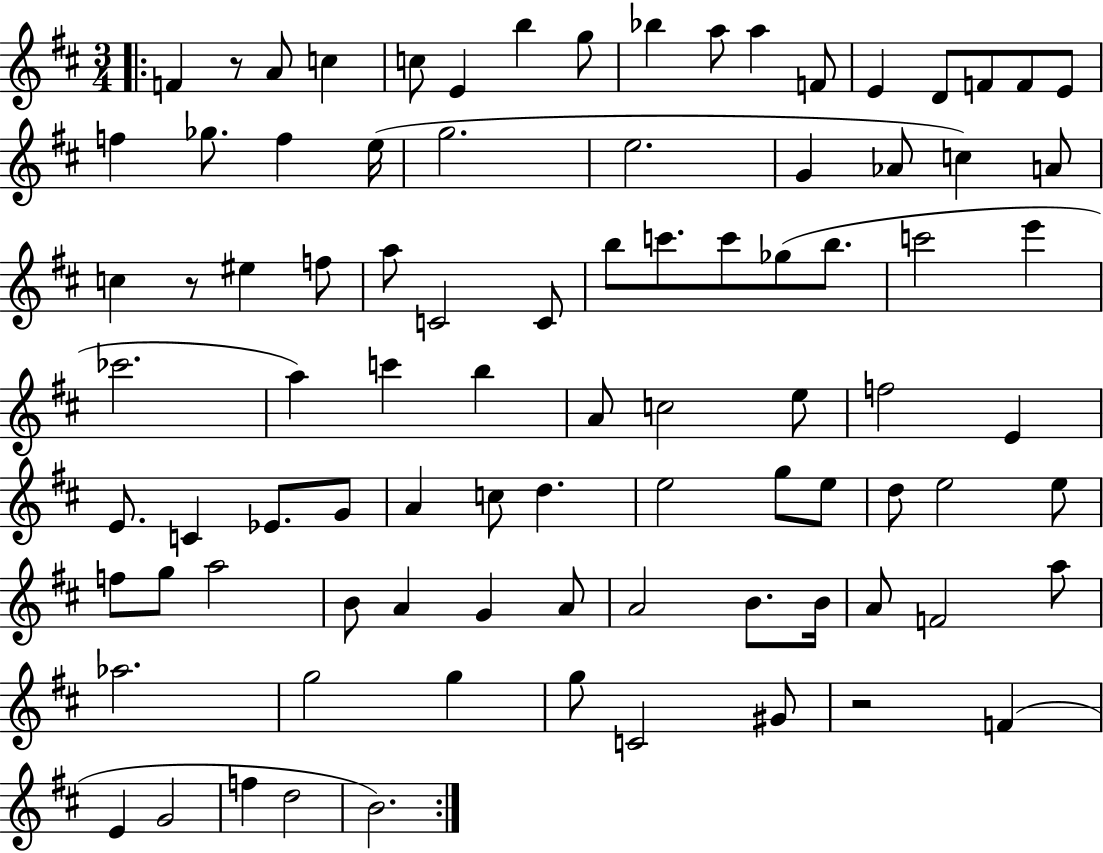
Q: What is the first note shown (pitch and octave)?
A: F4